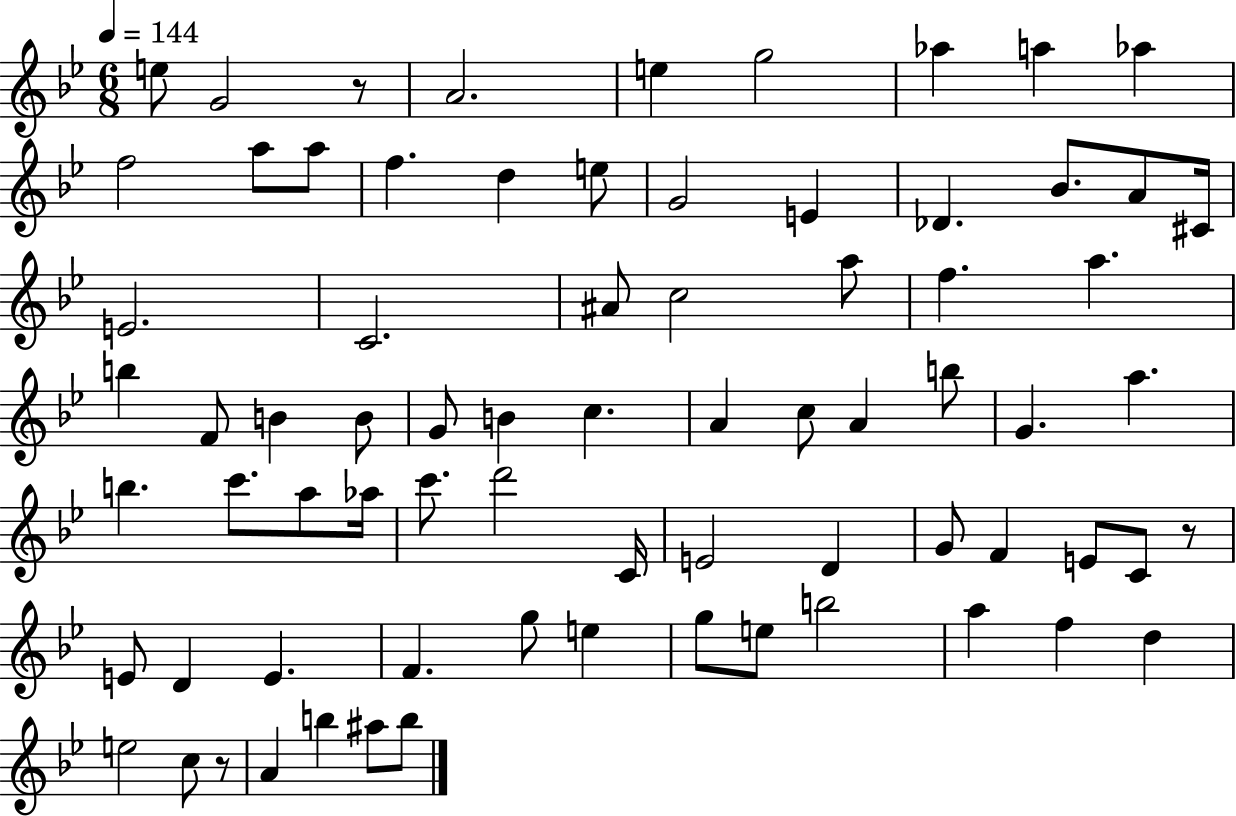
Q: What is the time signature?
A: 6/8